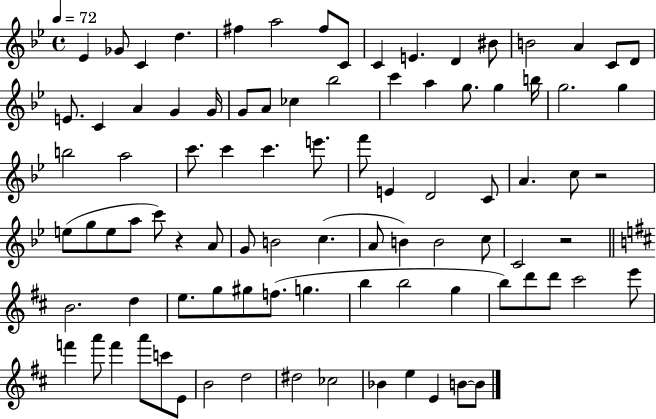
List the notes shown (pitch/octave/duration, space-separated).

Eb4/q Gb4/e C4/q D5/q. F#5/q A5/h F#5/e C4/e C4/q E4/q. D4/q B#4/e B4/h A4/q C4/e D4/e E4/e. C4/q A4/q G4/q G4/s G4/e A4/e Cb5/q Bb5/h C6/q A5/q G5/e. G5/q B5/s G5/h. G5/q B5/h A5/h C6/e. C6/q C6/q. E6/e. F6/e E4/q D4/h C4/e A4/q. C5/e R/h E5/e G5/e E5/e A5/e C6/e R/q A4/e G4/e B4/h C5/q. A4/e B4/q B4/h C5/e C4/h R/h B4/h. D5/q E5/e. G5/e G#5/e F5/e. G5/q. B5/q B5/h G5/q B5/e D6/e D6/e C#6/h E6/e F6/q A6/e F6/q A6/e C6/e E4/e B4/h D5/h D#5/h Cb5/h Bb4/q E5/q E4/q B4/e B4/e